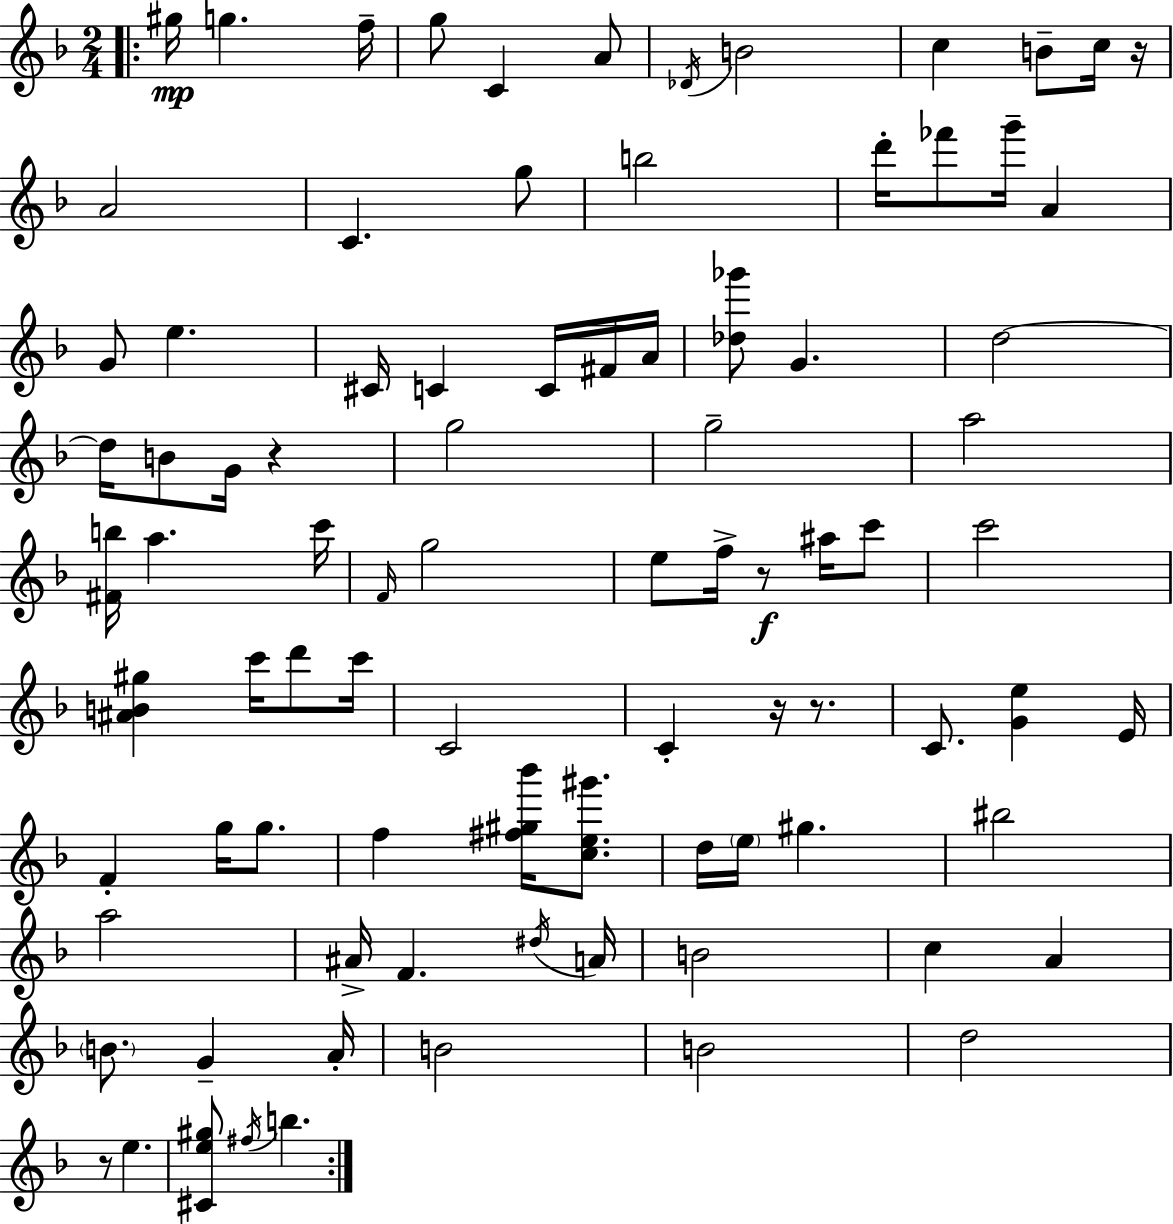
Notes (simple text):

G#5/s G5/q. F5/s G5/e C4/q A4/e {Db4/s} B4/h C5/q B4/e C5/s R/s A4/h C4/q. G5/e B5/h D6/s Fb6/e G6/s A4/q G4/e E5/q. C#4/s C4/q C4/s F#4/s A4/s [Db5,Gb6]/e G4/q. D5/h D5/s B4/e G4/s R/q G5/h G5/h A5/h [F#4,B5]/s A5/q. C6/s {F4/s} G5/h E5/e F5/s R/e A#5/s C6/e C6/h [A#4,B4,G#5]/q C6/s D6/e C6/s C4/h C4/q R/s R/e. C4/e. [G4,E5]/q E4/s F4/q G5/s G5/e. F5/q [F#5,G#5,Bb6]/s [C5,E5,G#6]/e. D5/s E5/s G#5/q. B#5/h A5/h A#4/s F4/q. {D#5/s} A4/s B4/h C5/q A4/q B4/e. G4/q A4/s B4/h B4/h D5/h R/e E5/q. [C#4,E5,G#5]/e {F#5/s} B5/q.